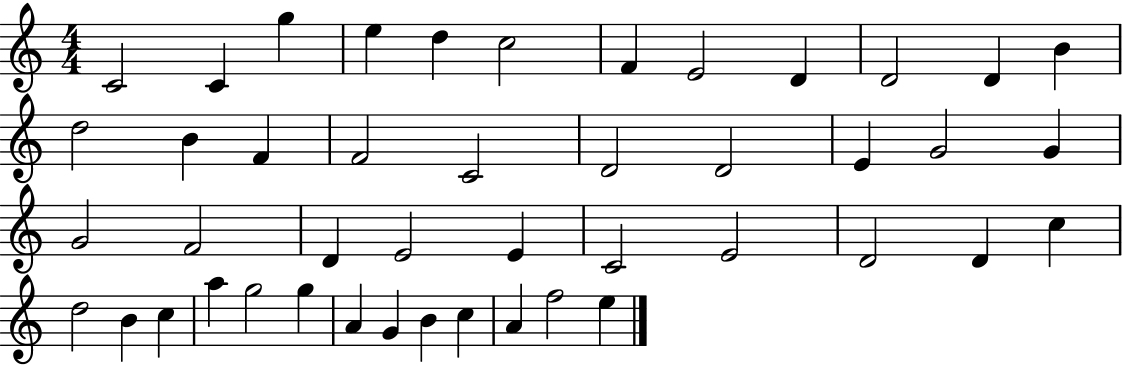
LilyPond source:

{
  \clef treble
  \numericTimeSignature
  \time 4/4
  \key c \major
  c'2 c'4 g''4 | e''4 d''4 c''2 | f'4 e'2 d'4 | d'2 d'4 b'4 | \break d''2 b'4 f'4 | f'2 c'2 | d'2 d'2 | e'4 g'2 g'4 | \break g'2 f'2 | d'4 e'2 e'4 | c'2 e'2 | d'2 d'4 c''4 | \break d''2 b'4 c''4 | a''4 g''2 g''4 | a'4 g'4 b'4 c''4 | a'4 f''2 e''4 | \break \bar "|."
}